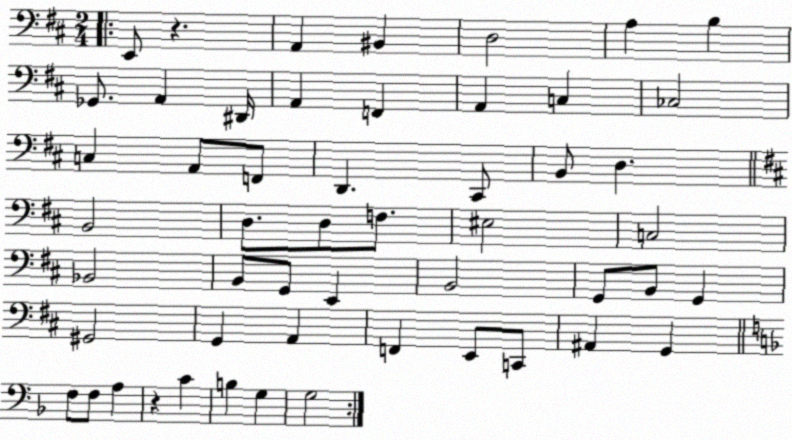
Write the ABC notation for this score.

X:1
T:
M:2/4
L:1/8
K:D clef=bass
|: E,, z3 | A,,2 ^B,,2 | D,4 | A,2 B,2 |
_G,,3/2 A,,2 ^D,,/2 | A,,2 =F,,2 | A,,2 =C,2 | _C,4 |
=C,2 A,, =F,, | D,,3 C,, | B,, D,3 ||
K:Bm clef=bass
B,,4 | D,3/2 D, =F,3/2 | ^E,4 | =C,4 |
_B,,4 | B,, G,, E,,2 | B,,4 | G,, B,, G,,2 |
^G,,4 | G,,2 A,,2 | =F,,2 E,, =C,, | ^A,,2 G,,2 ||
K:F clef=bass
F, F, A,2 | z2 C2 | =B,2 G,2 | G,4 :|